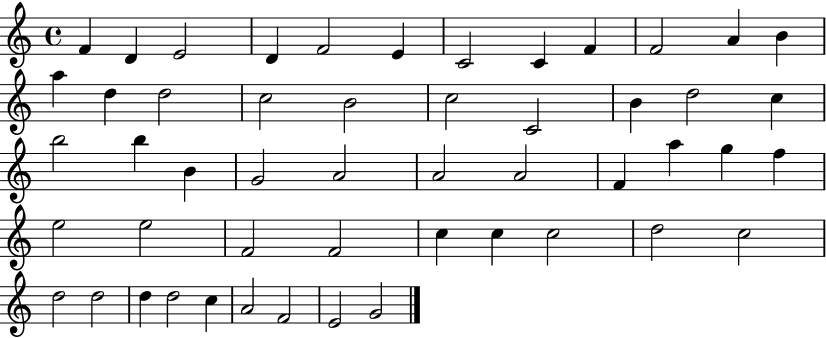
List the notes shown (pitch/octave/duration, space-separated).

F4/q D4/q E4/h D4/q F4/h E4/q C4/h C4/q F4/q F4/h A4/q B4/q A5/q D5/q D5/h C5/h B4/h C5/h C4/h B4/q D5/h C5/q B5/h B5/q B4/q G4/h A4/h A4/h A4/h F4/q A5/q G5/q F5/q E5/h E5/h F4/h F4/h C5/q C5/q C5/h D5/h C5/h D5/h D5/h D5/q D5/h C5/q A4/h F4/h E4/h G4/h